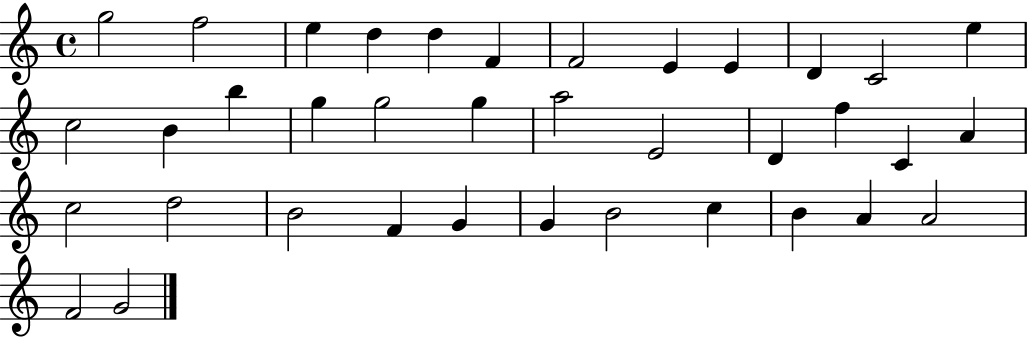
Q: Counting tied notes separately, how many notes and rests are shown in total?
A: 37